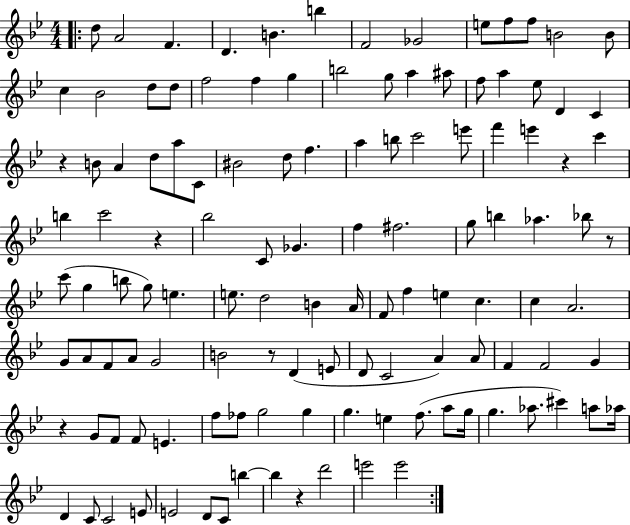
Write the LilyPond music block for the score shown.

{
  \clef treble
  \numericTimeSignature
  \time 4/4
  \key bes \major
  \repeat volta 2 { \bar ".|:" d''8 a'2 f'4. | d'4. b'4. b''4 | f'2 ges'2 | e''8 f''8 f''8 b'2 b'8 | \break c''4 bes'2 d''8 d''8 | f''2 f''4 g''4 | b''2 g''8 a''4 ais''8 | f''8 a''4 ees''8 d'4 c'4 | \break r4 b'8 a'4 d''8 a''8 c'8 | bis'2 d''8 f''4. | a''4 b''8 c'''2 e'''8 | f'''4 e'''4 r4 c'''4 | \break b''4 c'''2 r4 | bes''2 c'8 ges'4. | f''4 fis''2. | g''8 b''4 aes''4. bes''8 r8 | \break c'''8( g''4 b''8 g''8) e''4. | e''8. d''2 b'4 a'16 | f'8 f''4 e''4 c''4. | c''4 a'2. | \break g'8 a'8 f'8 a'8 g'2 | b'2 r8 d'4( e'8 | d'8 c'2 a'4) a'8 | f'4 f'2 g'4 | \break r4 g'8 f'8 f'8 e'4. | f''8 fes''8 g''2 g''4 | g''4. e''4 f''8.( a''8 g''16 | g''4. aes''8. cis'''4) a''8 aes''16 | \break d'4 c'8 c'2 e'8 | e'2 d'8 c'8 b''4~ | b''4 r4 d'''2 | e'''2 e'''2 | \break }
}